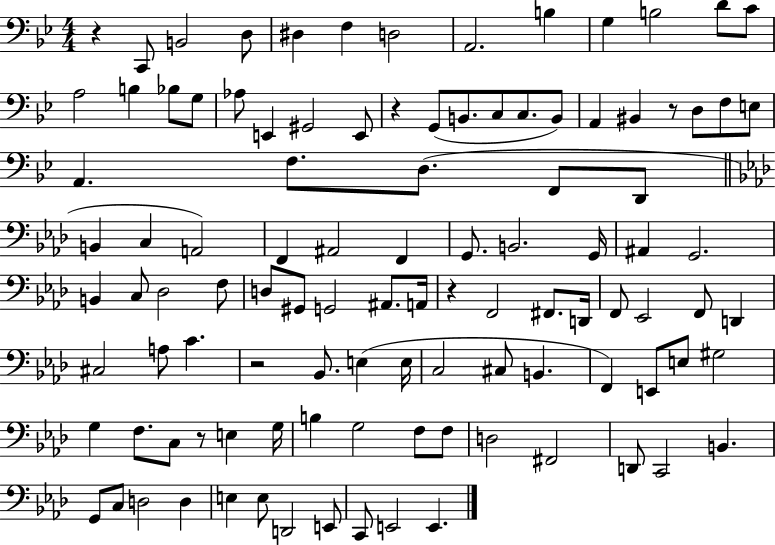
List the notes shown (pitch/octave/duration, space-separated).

R/q C2/e B2/h D3/e D#3/q F3/q D3/h A2/h. B3/q G3/q B3/h D4/e C4/e A3/h B3/q Bb3/e G3/e Ab3/e E2/q G#2/h E2/e R/q G2/e B2/e. C3/e C3/e. B2/e A2/q B#2/q R/e D3/e F3/e E3/e A2/q. F3/e. D3/e. F2/e D2/e B2/q C3/q A2/h F2/q A#2/h F2/q G2/e. B2/h. G2/s A#2/q G2/h. B2/q C3/e Db3/h F3/e D3/e G#2/e G2/h A#2/e. A2/s R/q F2/h F#2/e. D2/s F2/e Eb2/h F2/e D2/q C#3/h A3/e C4/q. R/h Bb2/e. E3/q E3/s C3/h C#3/e B2/q. F2/q E2/e E3/e G#3/h G3/q F3/e. C3/e R/e E3/q G3/s B3/q G3/h F3/e F3/e D3/h F#2/h D2/e C2/h B2/q. G2/e C3/e D3/h D3/q E3/q E3/e D2/h E2/e C2/e E2/h E2/q.